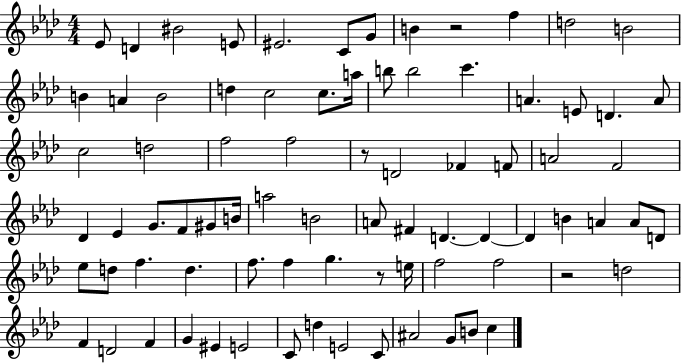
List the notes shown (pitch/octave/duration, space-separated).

Eb4/e D4/q B#4/h E4/e E#4/h. C4/e G4/e B4/q R/h F5/q D5/h B4/h B4/q A4/q B4/h D5/q C5/h C5/e. A5/s B5/e B5/h C6/q. A4/q. E4/e D4/q. A4/e C5/h D5/h F5/h F5/h R/e D4/h Fb4/q F4/e A4/h F4/h Db4/q Eb4/q G4/e. F4/e G#4/e B4/s A5/h B4/h A4/e F#4/q D4/q. D4/q D4/q B4/q A4/q A4/e D4/e Eb5/e D5/e F5/q. D5/q. F5/e. F5/q G5/q. R/e E5/s F5/h F5/h R/h D5/h F4/q D4/h F4/q G4/q E#4/q E4/h C4/e D5/q E4/h C4/e A#4/h G4/e B4/e C5/q